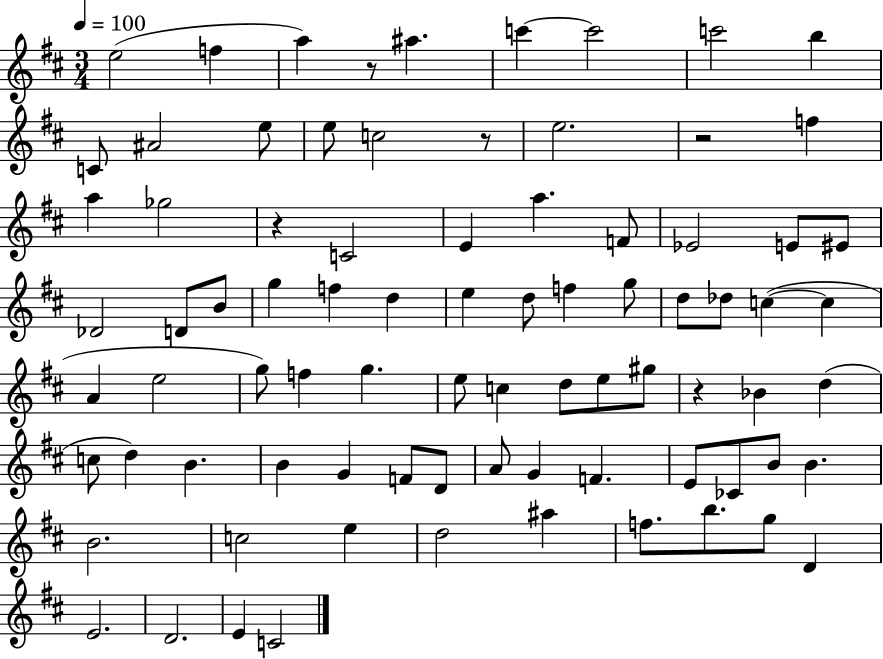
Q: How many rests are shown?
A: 5